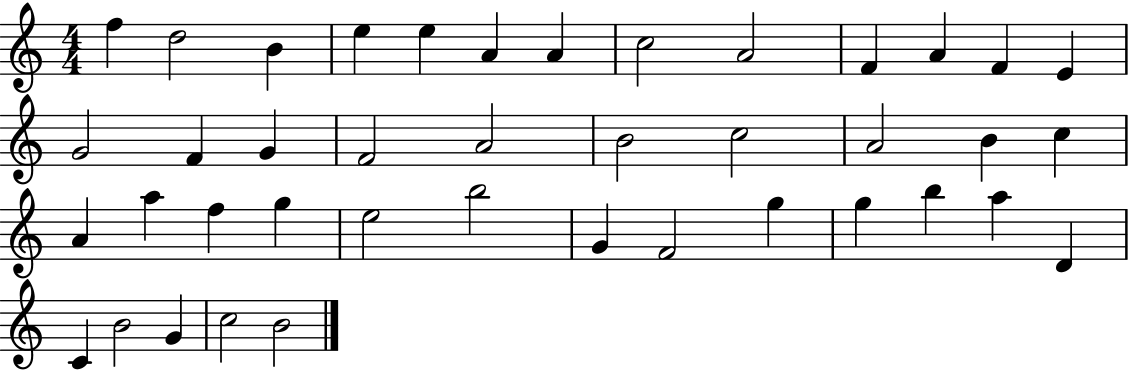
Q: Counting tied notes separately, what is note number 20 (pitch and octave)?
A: C5